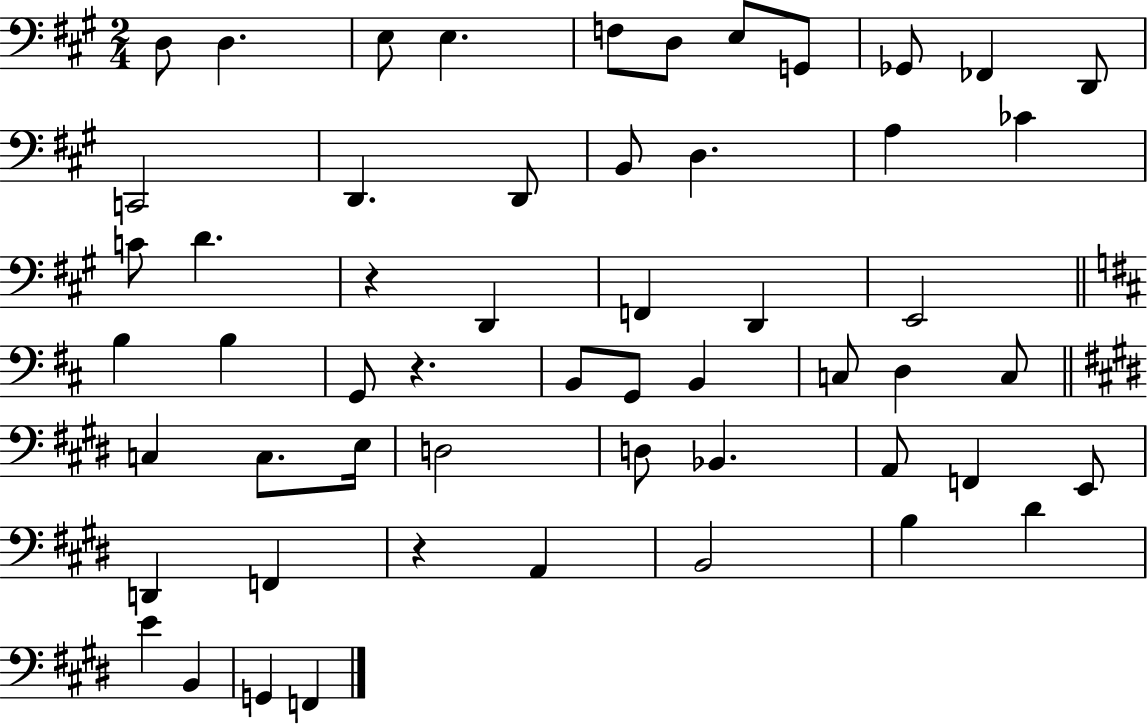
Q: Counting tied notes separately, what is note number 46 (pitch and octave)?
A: B2